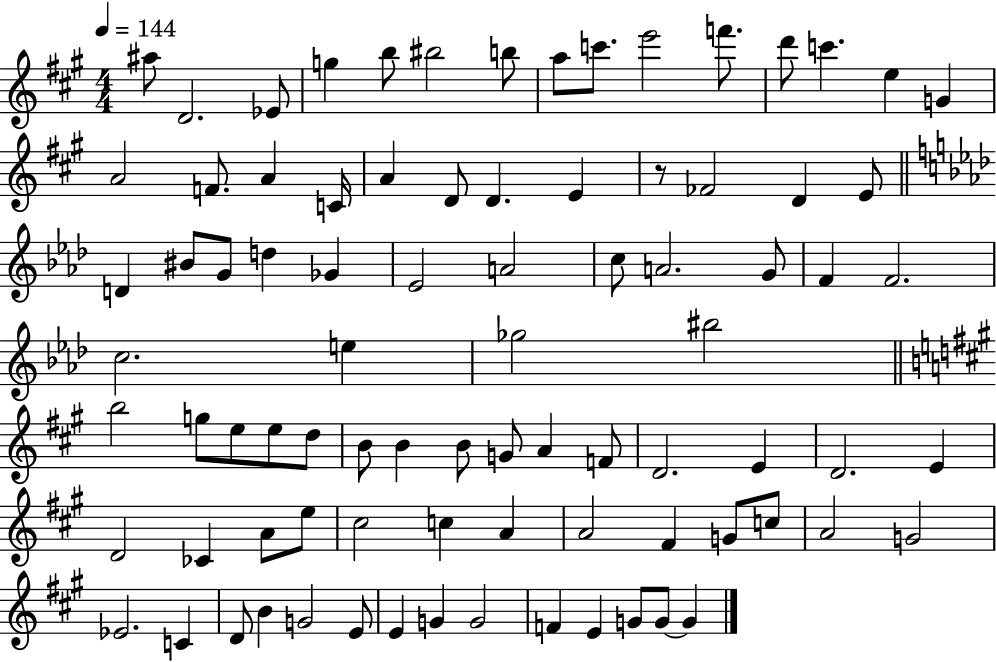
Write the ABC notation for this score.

X:1
T:
M:4/4
L:1/8
Q:1/4=144
K:A
^a D6 _E | =g2 b ^b4 =b | a =c'3/2 e'4 =f'3/2 | d' =c'3 e2 =G2 |
A4 =F3/2 A2 =C/2 | A2 D D3 E2 | z _F4 D2 E ||
K:Ab
=D2 ^B G =d2 _G2 | E4 =A4 | c =A6 G | F2 F6 |
c6 =e2 | _g4 ^b4 ||
K:A
b4 =g e e d | B B2 B =G A2 =F | D6 E2 | D6 E2 |
D4 _C2 A e | c4 =c2 A2 | A4 F2 =G =c | A4 =G4 |
_E6 =C2 | D B2 =G4 E | E2 =G2 =G4 | =F2 E2 =G =G- =G2 |]